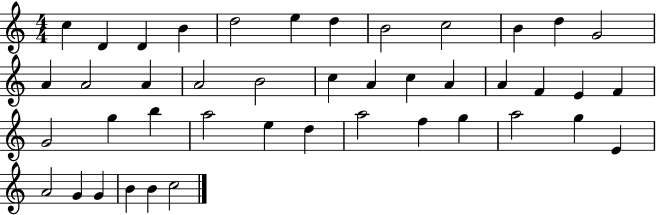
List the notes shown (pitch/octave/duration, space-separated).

C5/q D4/q D4/q B4/q D5/h E5/q D5/q B4/h C5/h B4/q D5/q G4/h A4/q A4/h A4/q A4/h B4/h C5/q A4/q C5/q A4/q A4/q F4/q E4/q F4/q G4/h G5/q B5/q A5/h E5/q D5/q A5/h F5/q G5/q A5/h G5/q E4/q A4/h G4/q G4/q B4/q B4/q C5/h